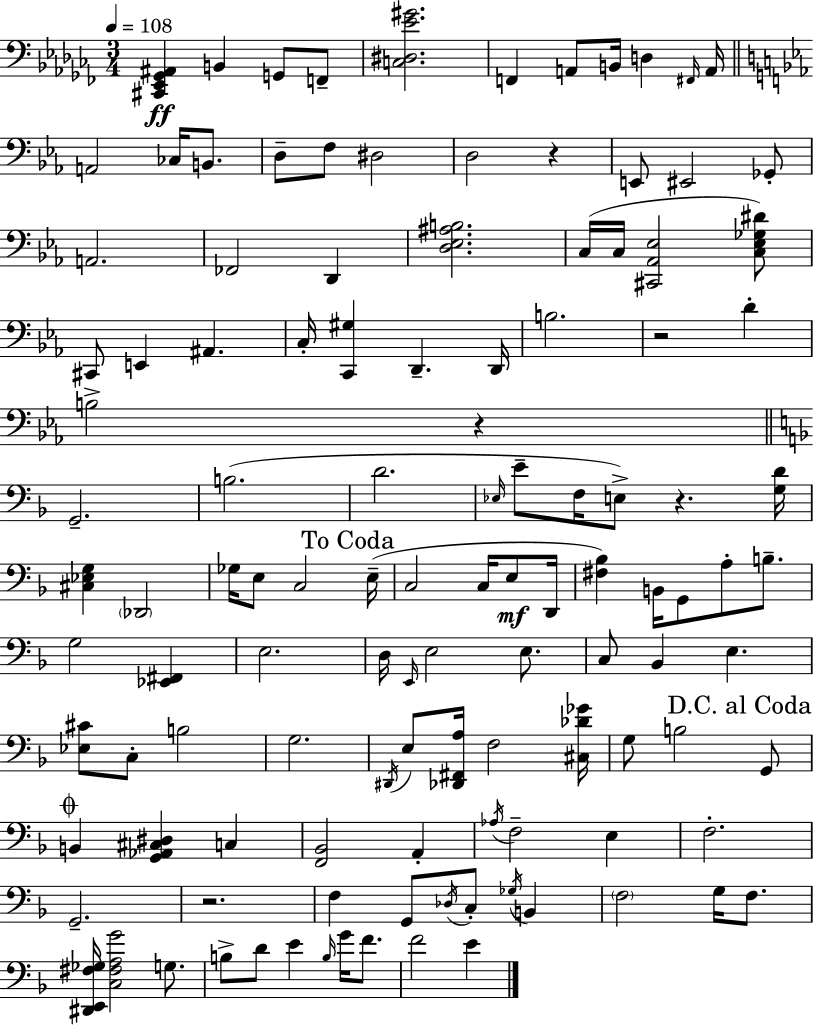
{
  \clef bass
  \numericTimeSignature
  \time 3/4
  \key aes \minor
  \tempo 4 = 108
  <cis, ees, ges, ais,>4\ff b,4 g,8 f,8-- | <c dis ees' gis'>2. | f,4 a,8 b,16 d4 \grace { fis,16 } a,16 | \bar "||" \break \key c \minor a,2 ces16 b,8. | d8-- f8 dis2 | d2 r4 | e,8 eis,2 ges,8-. | \break a,2. | fes,2 d,4 | <d ees ais b>2. | c16( c16 <cis, aes, ees>2 <c ees ges dis'>8) | \break cis,8 e,4 ais,4. | c16-. <c, gis>4 d,4.-- d,16 | b2. | r2 d'4-. | \break b2-> r4 | \bar "||" \break \key d \minor g,2.-- | b2.( | d'2. | \grace { ees16 } e'8-- f16 e8->) r4. <g d'>16 | \break <cis ees g>4 \parenthesize des,2 | ges16 e8 c2 e16--( | \once \override Score.RehearsalMark.break-visibility = #begin-of-line-invisible \once \override Score.RehearsalMark.self-alignment-X = #RIGHT \mark "To Coda" c2 c16 e8\mf d,16 | <fis bes>4) b,16 g,8 a8-. b8.-- | \break g2 <ees, fis,>4 | e2. | d16 \grace { e,16 } e2 e8. | c8 bes,4 e4. | \break <ees cis'>8 c8-. b2 | g2. | \acciaccatura { dis,16 } e8 <des, fis, a>16 f2 <cis des' ges'>16 | g8 b2 g,8 | \break \once \override Score.RehearsalMark.break-visibility = #begin-of-line-invisible \once \override Score.RehearsalMark.self-alignment-X = #RIGHT \mark "D.C. al Coda" <>^\markup { \musicglyph "scripts.coda" } b,4 <g, aes, cis dis>4 c4 | <f, bes,>2 a,4-. | \acciaccatura { aes16 } f2-- e4 | f2.-. | \break g,2.-- | r2. | f4 g,8 \acciaccatura { des16 } c8-. \acciaccatura { ges16 } b,4 | \parenthesize f2 g16 f8. | \break <dis, e, fis ges>16 <c fis a g'>2 g8. | b8-> d'8 e'4 \grace { b16 } g'16 f'8. | f'2 e'4 | \bar "|."
}